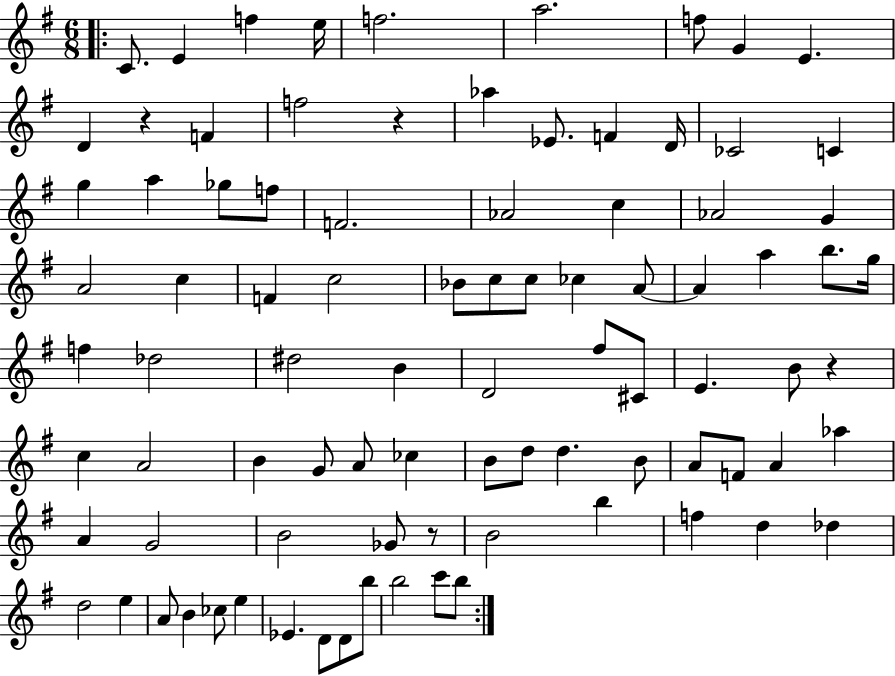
C4/e. E4/q F5/q E5/s F5/h. A5/h. F5/e G4/q E4/q. D4/q R/q F4/q F5/h R/q Ab5/q Eb4/e. F4/q D4/s Cb4/h C4/q G5/q A5/q Gb5/e F5/e F4/h. Ab4/h C5/q Ab4/h G4/q A4/h C5/q F4/q C5/h Bb4/e C5/e C5/e Cb5/q A4/e A4/q A5/q B5/e. G5/s F5/q Db5/h D#5/h B4/q D4/h F#5/e C#4/e E4/q. B4/e R/q C5/q A4/h B4/q G4/e A4/e Cb5/q B4/e D5/e D5/q. B4/e A4/e F4/e A4/q Ab5/q A4/q G4/h B4/h Gb4/e R/e B4/h B5/q F5/q D5/q Db5/q D5/h E5/q A4/e B4/q Cb5/e E5/q Eb4/q. D4/e D4/e B5/e B5/h C6/e B5/e